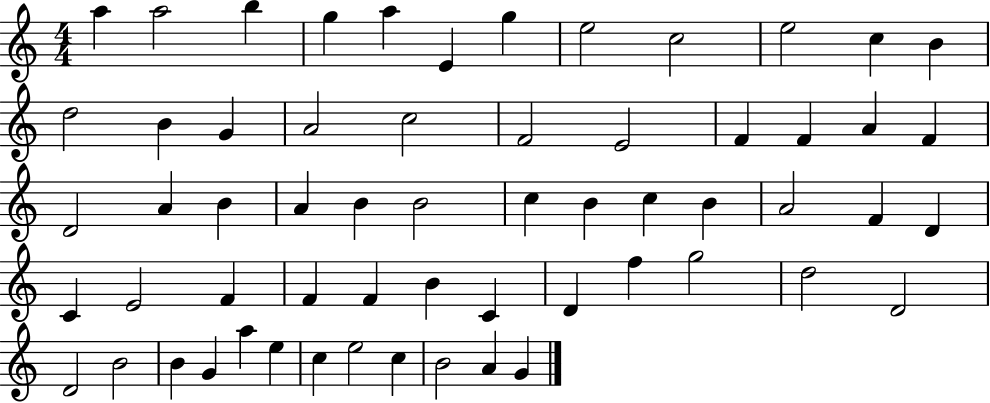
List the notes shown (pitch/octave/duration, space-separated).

A5/q A5/h B5/q G5/q A5/q E4/q G5/q E5/h C5/h E5/h C5/q B4/q D5/h B4/q G4/q A4/h C5/h F4/h E4/h F4/q F4/q A4/q F4/q D4/h A4/q B4/q A4/q B4/q B4/h C5/q B4/q C5/q B4/q A4/h F4/q D4/q C4/q E4/h F4/q F4/q F4/q B4/q C4/q D4/q F5/q G5/h D5/h D4/h D4/h B4/h B4/q G4/q A5/q E5/q C5/q E5/h C5/q B4/h A4/q G4/q